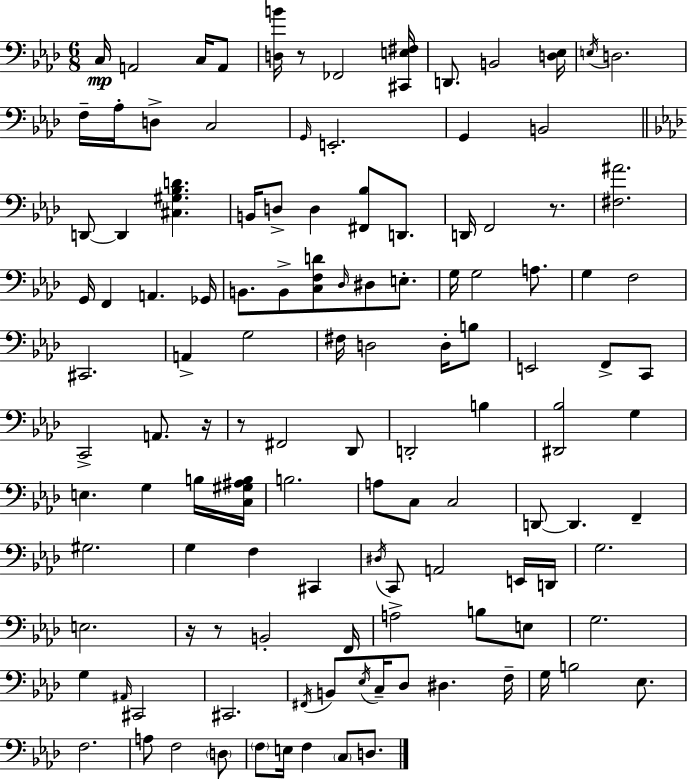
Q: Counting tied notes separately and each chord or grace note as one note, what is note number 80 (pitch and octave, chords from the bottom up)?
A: D#3